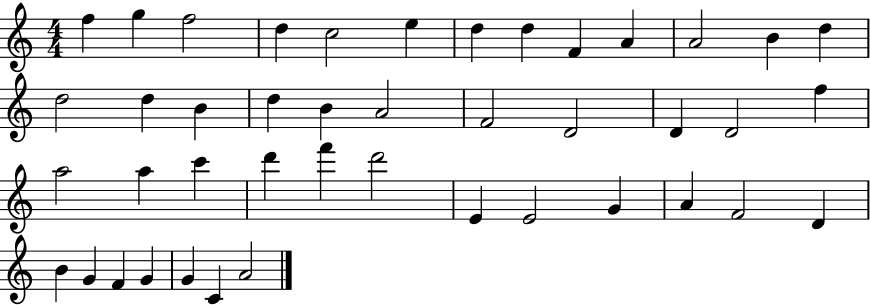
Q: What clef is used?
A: treble